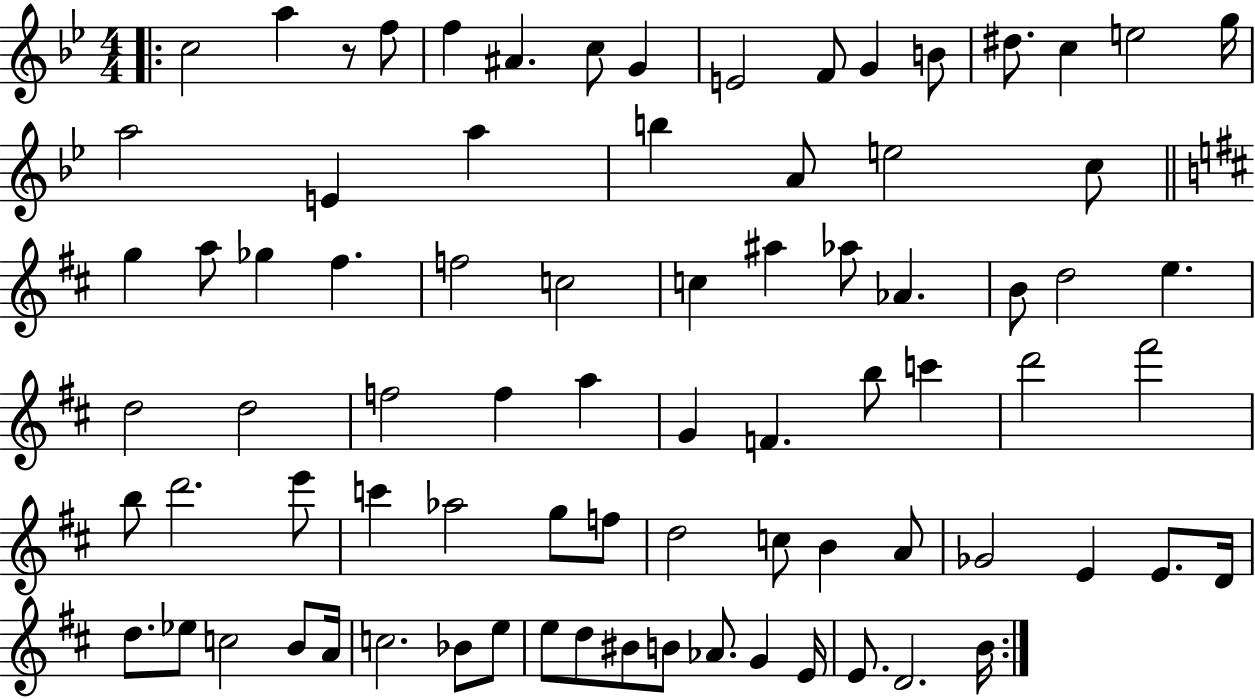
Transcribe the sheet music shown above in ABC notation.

X:1
T:
M:4/4
L:1/8
K:Bb
|: c4 a2 z f | f2 ^A3 c G2 | =E4 F G2 =B | ^d3/2 c2 =e4 g/2 |
a4 =E2 a2 | =b2 A =e4 c ||
K:Bm
g2 a _g2 f3 | =f4 =c4 | =c2 ^a2 _a _A3 | B d4 e3 |
d4 d4 | =f4 =f2 a2 | G2 =F3 b =c'2 | d'4 f'4 |
b d'6 e' | =c'2 _a4 g =f | d4 =c B2 A | _G4 E2 E3/2 D/2 |
d3/2 _e =c4 B A/2 | =c6 _B e | e d ^B =B _A3/2 G2 E/2 | E3/2 D6 B/2 :|